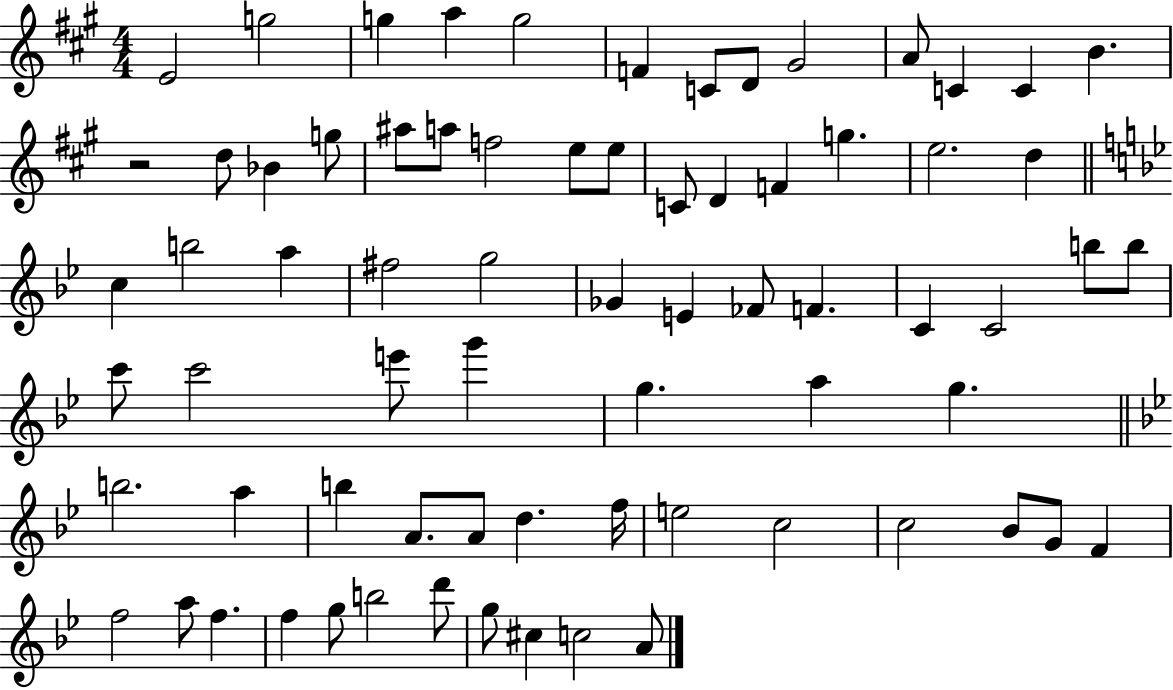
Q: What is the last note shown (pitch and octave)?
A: A4